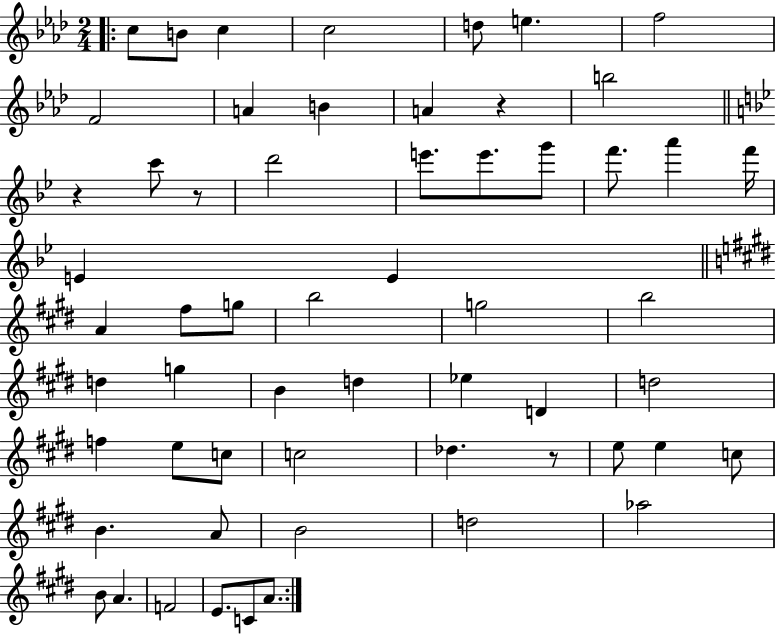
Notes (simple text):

C5/e B4/e C5/q C5/h D5/e E5/q. F5/h F4/h A4/q B4/q A4/q R/q B5/h R/q C6/e R/e D6/h E6/e. E6/e. G6/e F6/e. A6/q F6/s E4/q E4/q A4/q F#5/e G5/e B5/h G5/h B5/h D5/q G5/q B4/q D5/q Eb5/q D4/q D5/h F5/q E5/e C5/e C5/h Db5/q. R/e E5/e E5/q C5/e B4/q. A4/e B4/h D5/h Ab5/h B4/e A4/q. F4/h E4/e. C4/e A4/e.